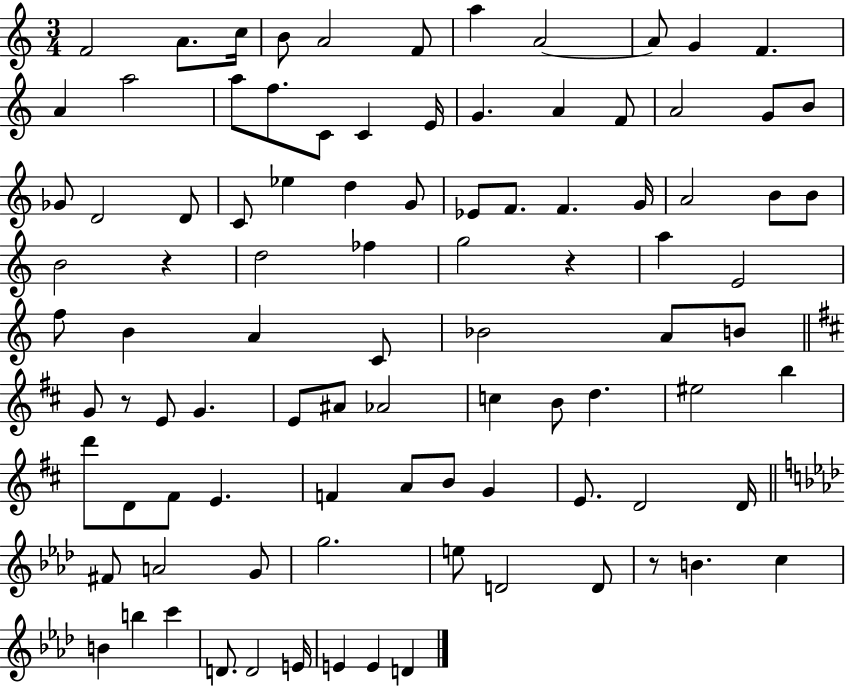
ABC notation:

X:1
T:
M:3/4
L:1/8
K:C
F4 A3/2 c/2 | B A4 F | a2 A4- | A G2 F3 |
A2 a4 | a f3/2 C C2 E/2 | G3 A2 F | A4 G B |
_G D4 D | C _e2 d2 G | _E F3/2 F3 G/2 | A4 B B |
B4 z2 | d4 _f2 | g4 z2 | a2 E4 |
f B2 A2 C | _B4 A =B ||
K:D
G z E G3 | E ^A _A4 | =c2 B d3 | ^e4 b2 |
d' D F E3 | =F2 A B G2 | E3/2 D4 D/2 ||
K:Fm
^F =A4 G | g6 | =e =D4 =D | z =B3 c2 |
=B2 =b2 c'2 | =D3/2 =D4 =E/2 | =E2 =E2 =D2 |]